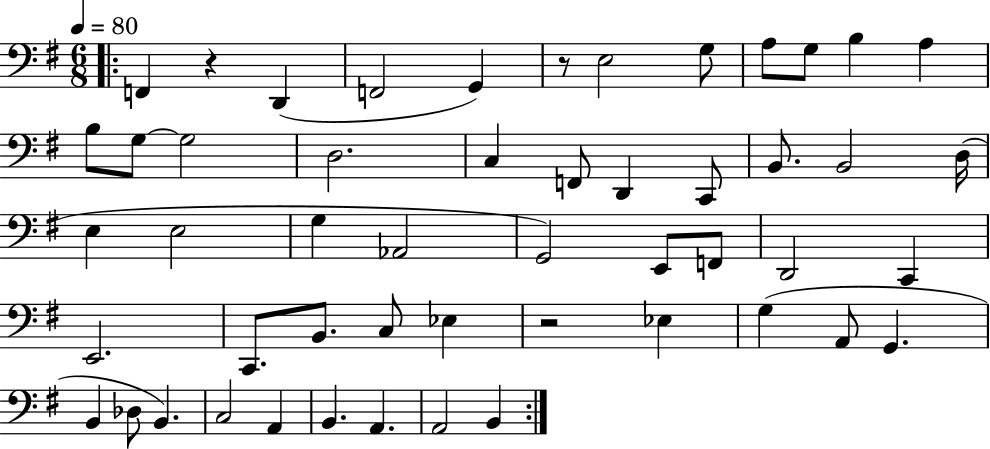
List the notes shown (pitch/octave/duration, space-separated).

F2/q R/q D2/q F2/h G2/q R/e E3/h G3/e A3/e G3/e B3/q A3/q B3/e G3/e G3/h D3/h. C3/q F2/e D2/q C2/e B2/e. B2/h D3/s E3/q E3/h G3/q Ab2/h G2/h E2/e F2/e D2/h C2/q E2/h. C2/e. B2/e. C3/e Eb3/q R/h Eb3/q G3/q A2/e G2/q. B2/q Db3/e B2/q. C3/h A2/q B2/q. A2/q. A2/h B2/q